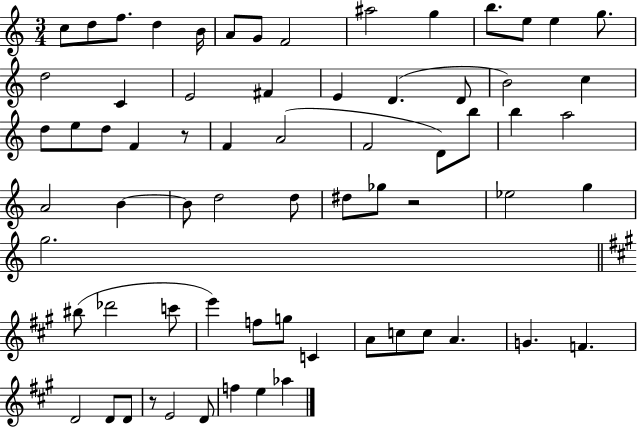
{
  \clef treble
  \numericTimeSignature
  \time 3/4
  \key c \major
  c''8 d''8 f''8. d''4 b'16 | a'8 g'8 f'2 | ais''2 g''4 | b''8. e''8 e''4 g''8. | \break d''2 c'4 | e'2 fis'4 | e'4 d'4.( d'8 | b'2) c''4 | \break d''8 e''8 d''8 f'4 r8 | f'4 a'2( | f'2 d'8) b''8 | b''4 a''2 | \break a'2 b'4~ | b'8 d''2 d''8 | dis''8 ges''8 r2 | ees''2 g''4 | \break g''2. | \bar "||" \break \key a \major bis''8( des'''2 c'''8 | e'''4) f''8 g''8 c'4 | a'8 c''8 c''8 a'4. | g'4. f'4. | \break d'2 d'8 d'8 | r8 e'2 d'8 | f''4 e''4 aes''4 | \bar "|."
}